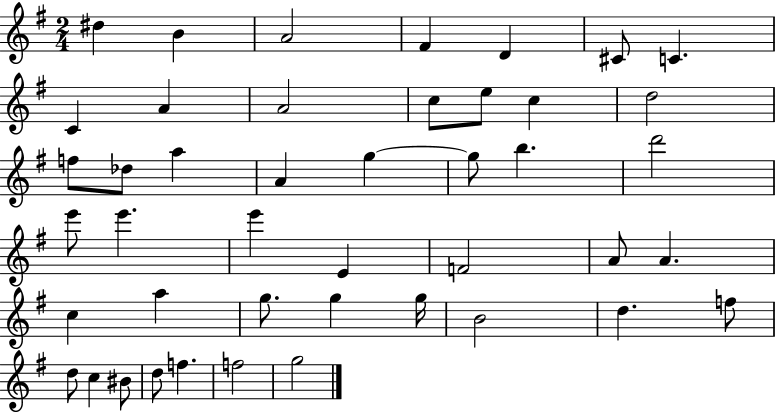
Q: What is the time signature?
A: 2/4